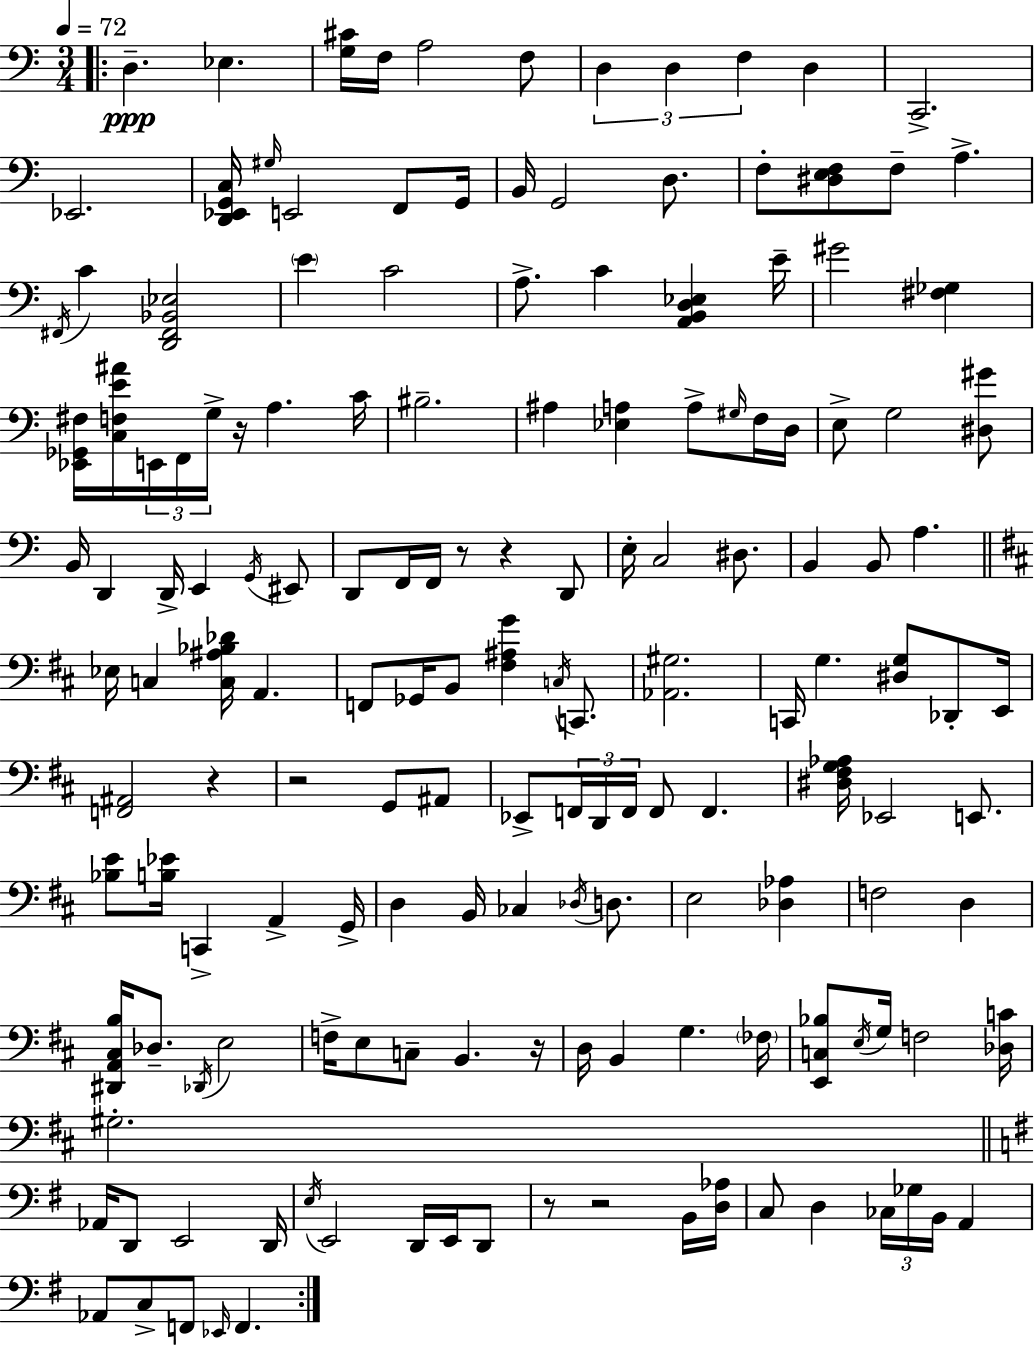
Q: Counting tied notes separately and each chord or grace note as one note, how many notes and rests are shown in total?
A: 158